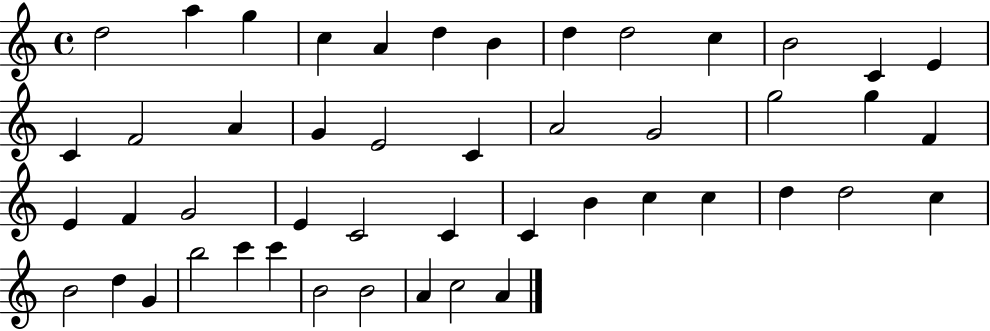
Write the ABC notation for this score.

X:1
T:
M:C
L:1/8
K:C
d4 a2 g2 | c2 A2 d2 B2 | d2 d4 c2 | B4 C2 E2 |
C2 F4 A2 | G2 E4 C2 | A4 G4 | g4 g2 F2 |
E2 F2 G4 | E2 C4 C2 | C2 B2 c2 c2 | d2 d4 c2 |
B4 d2 G2 | b4 c'2 c'2 | B4 B4 | A2 c4 A2 |]